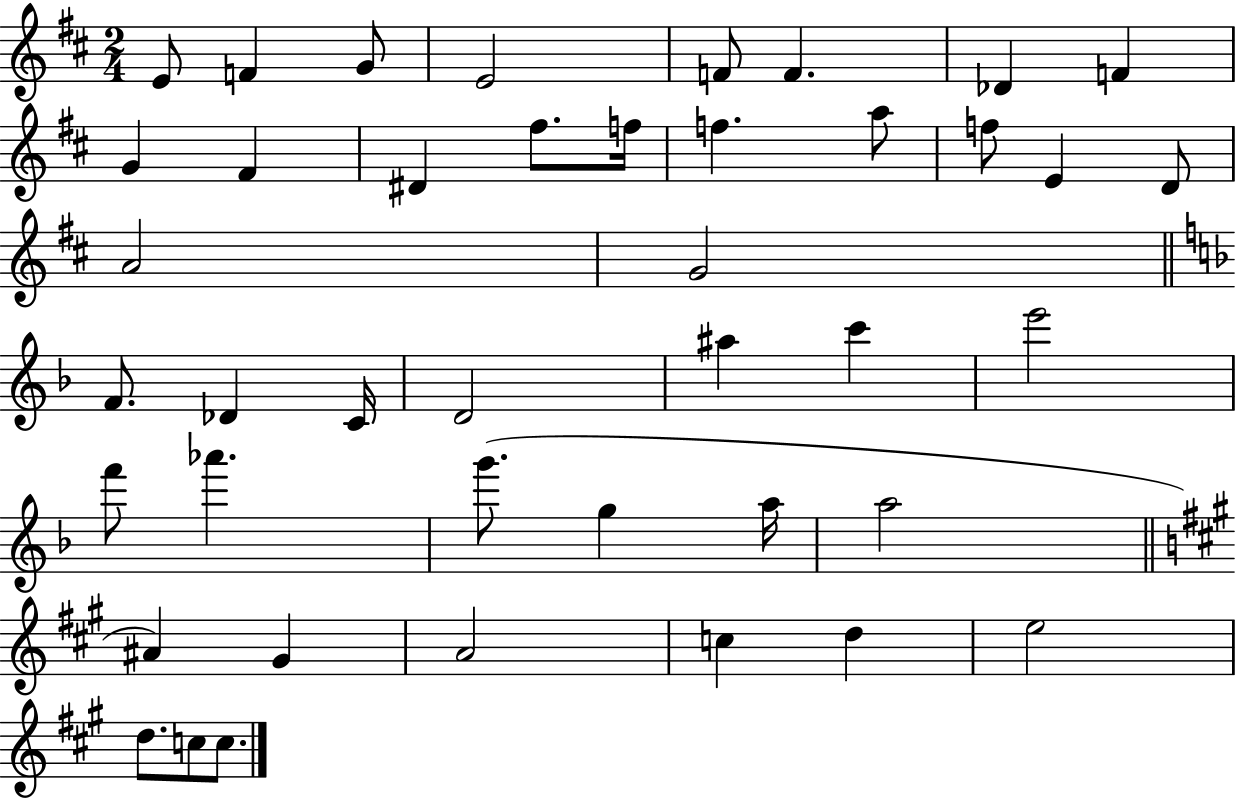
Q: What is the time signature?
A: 2/4